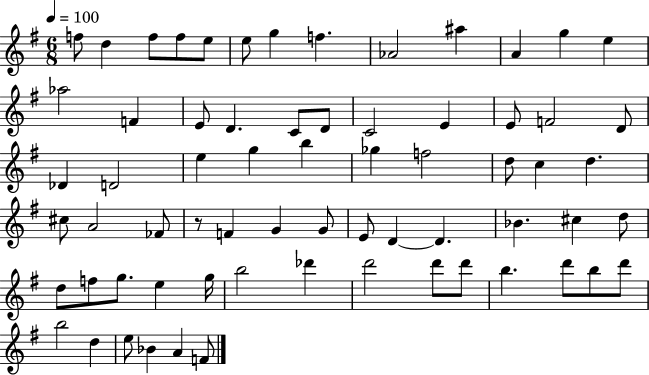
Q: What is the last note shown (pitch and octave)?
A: F4